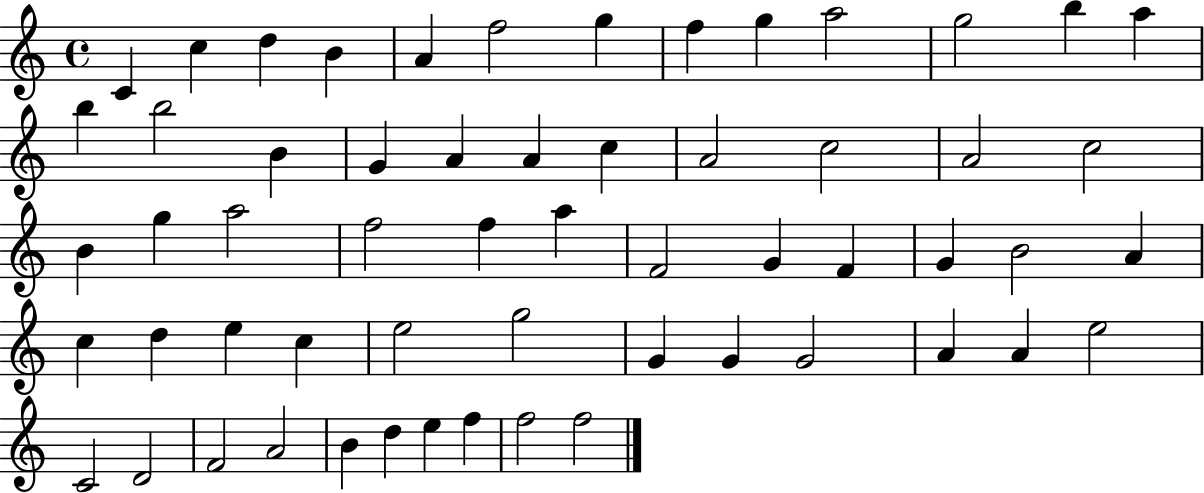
C4/q C5/q D5/q B4/q A4/q F5/h G5/q F5/q G5/q A5/h G5/h B5/q A5/q B5/q B5/h B4/q G4/q A4/q A4/q C5/q A4/h C5/h A4/h C5/h B4/q G5/q A5/h F5/h F5/q A5/q F4/h G4/q F4/q G4/q B4/h A4/q C5/q D5/q E5/q C5/q E5/h G5/h G4/q G4/q G4/h A4/q A4/q E5/h C4/h D4/h F4/h A4/h B4/q D5/q E5/q F5/q F5/h F5/h